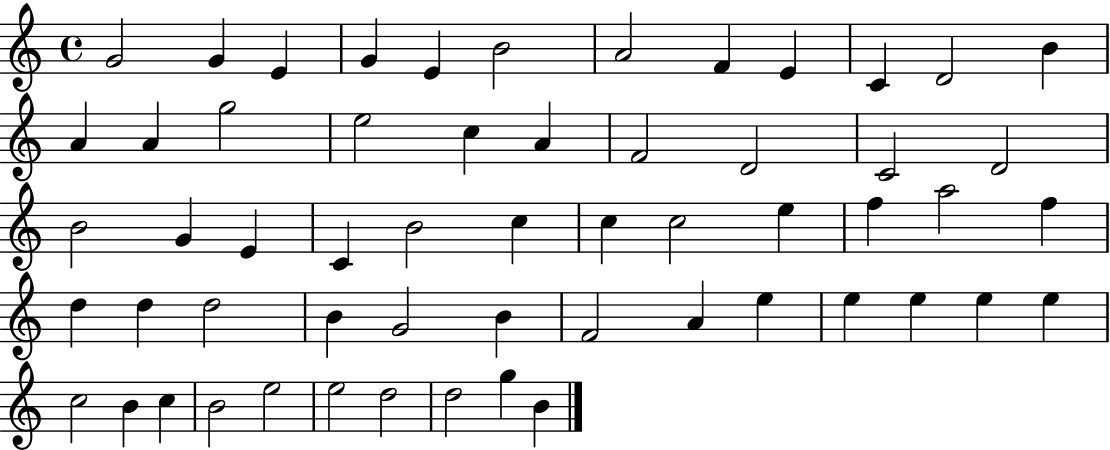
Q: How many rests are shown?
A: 0